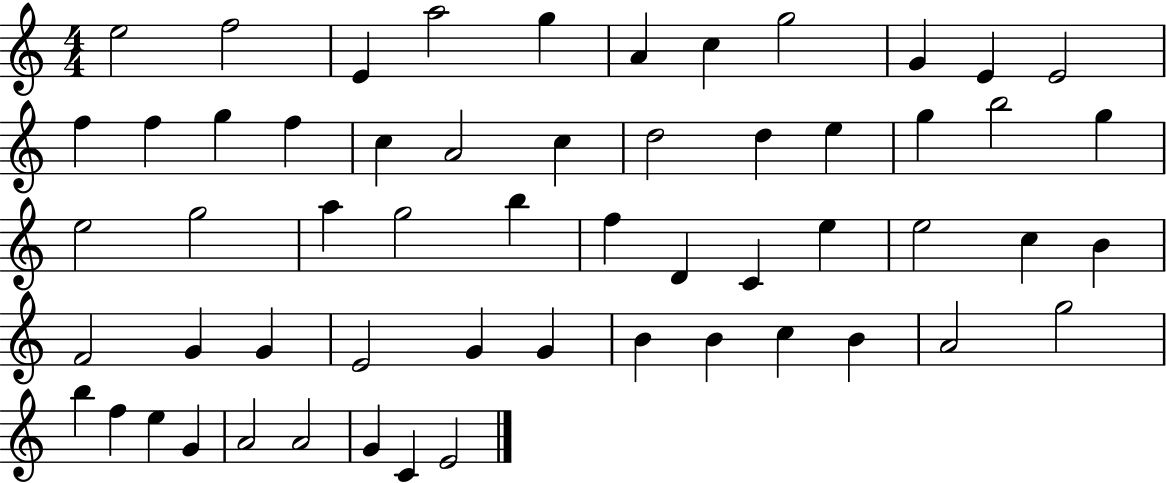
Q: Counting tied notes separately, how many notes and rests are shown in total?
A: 57